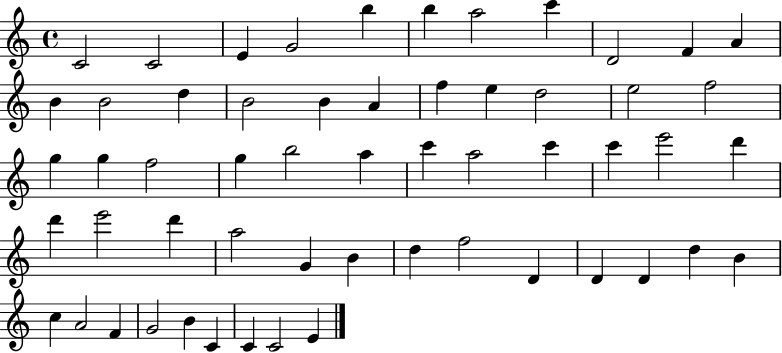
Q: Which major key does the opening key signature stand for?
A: C major